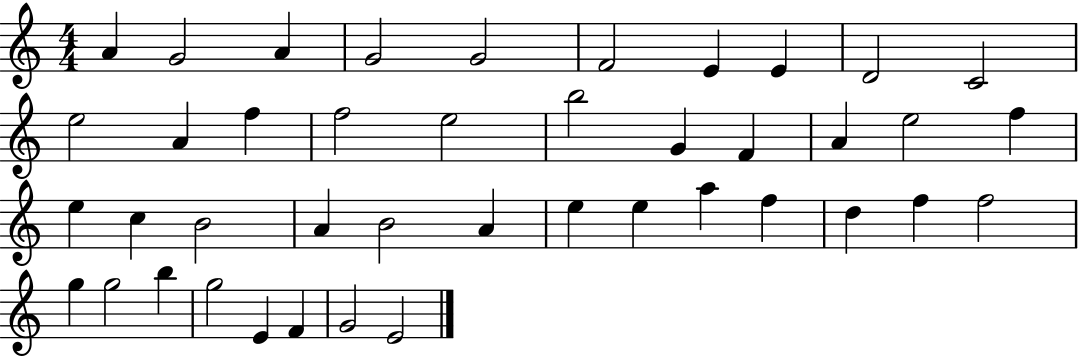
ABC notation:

X:1
T:
M:4/4
L:1/8
K:C
A2 G4 A2 | G4 G4 | F4 E2 E2 | D4 C4 |
e4 A2 f2 | f4 e4 | b4 G2 F2 | A2 e4 f2 |
e2 c2 B4 | A2 B4 A2 | e2 e2 a2 f2 | d2 f2 f4 |
g2 g4 b2 | g4 E2 F2 | G4 E4 |]